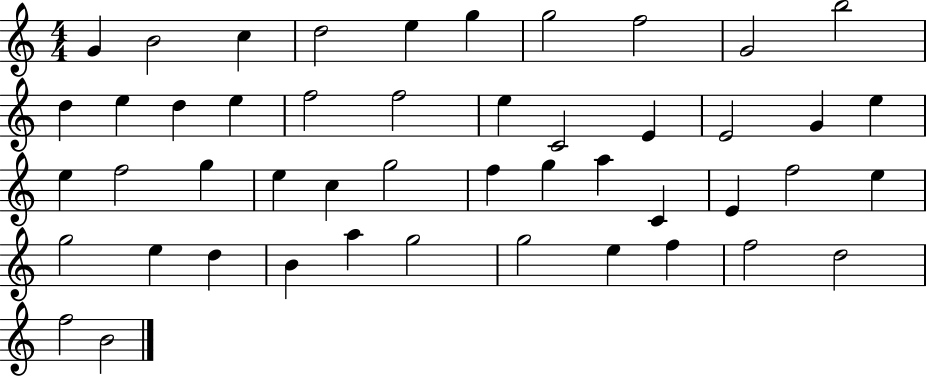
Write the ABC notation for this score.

X:1
T:
M:4/4
L:1/8
K:C
G2 B4 c2 | d4 e2 g2 | g4 f4 | G4 b4 |
d2 e2 d2 e2 | f4 f4 | e2 C4 E2 | E4 G2 e2 |
e2 f4 g2 | e2 c2 g4 | f2 g2 a2 C2 | E2 f4 e2 |
g4 e2 d2 | B2 a2 g4 | g4 e2 f2 | f4 d4 |
f4 B4 |]